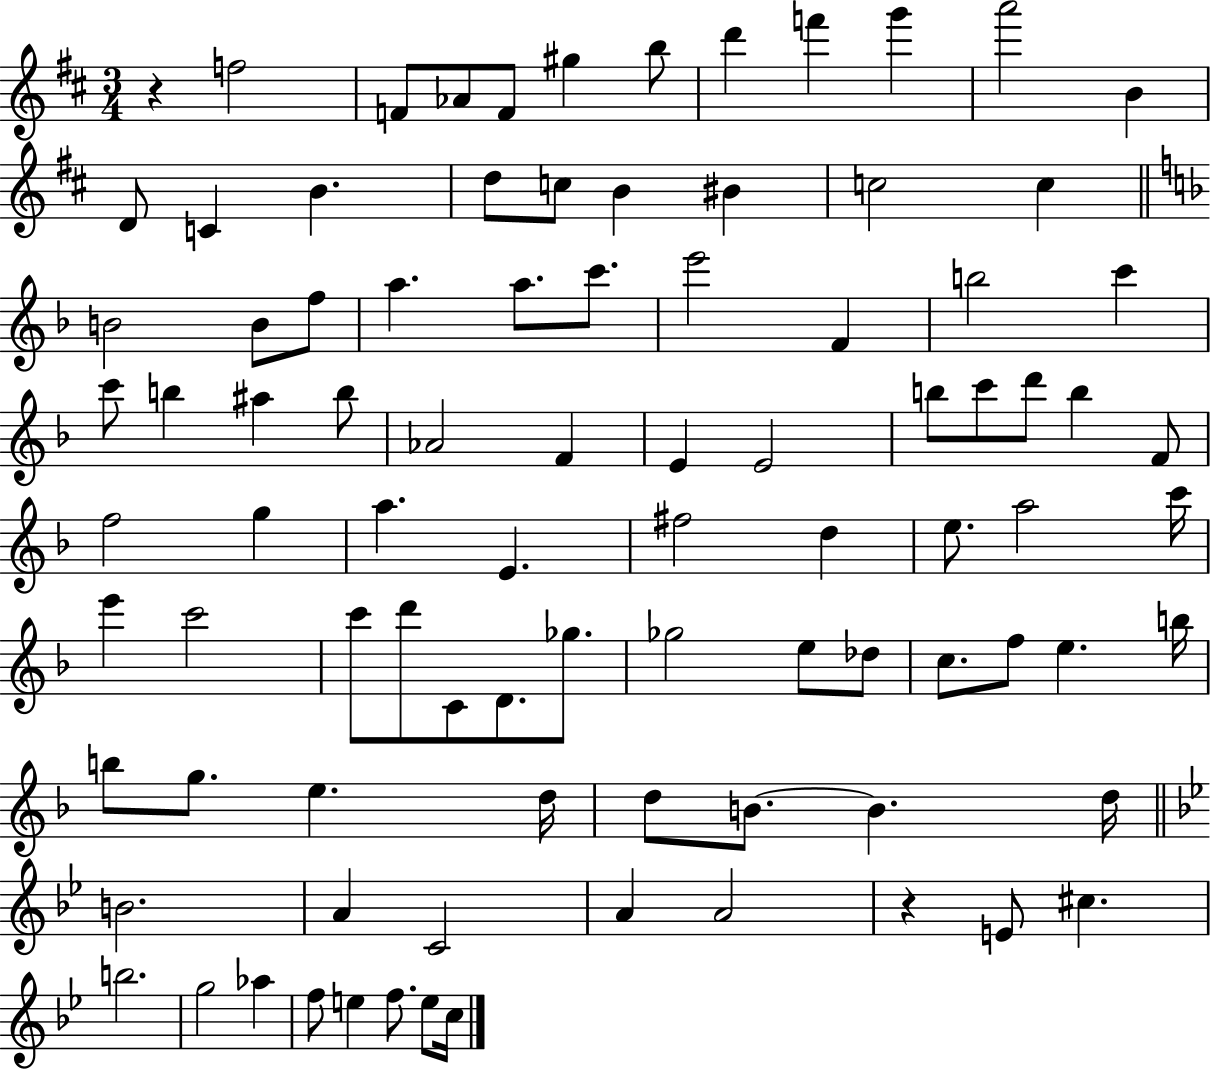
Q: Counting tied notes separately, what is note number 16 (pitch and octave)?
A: C5